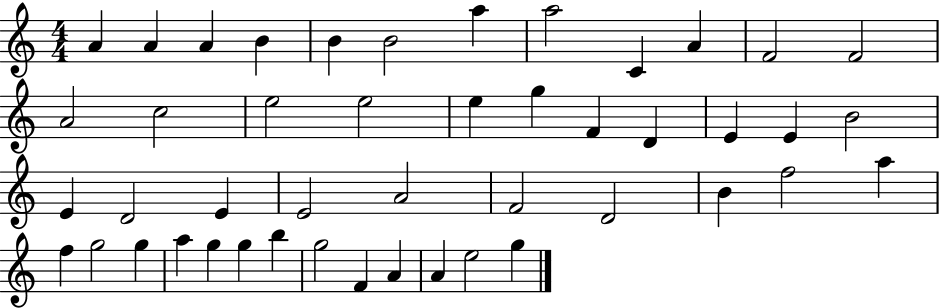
{
  \clef treble
  \numericTimeSignature
  \time 4/4
  \key c \major
  a'4 a'4 a'4 b'4 | b'4 b'2 a''4 | a''2 c'4 a'4 | f'2 f'2 | \break a'2 c''2 | e''2 e''2 | e''4 g''4 f'4 d'4 | e'4 e'4 b'2 | \break e'4 d'2 e'4 | e'2 a'2 | f'2 d'2 | b'4 f''2 a''4 | \break f''4 g''2 g''4 | a''4 g''4 g''4 b''4 | g''2 f'4 a'4 | a'4 e''2 g''4 | \break \bar "|."
}